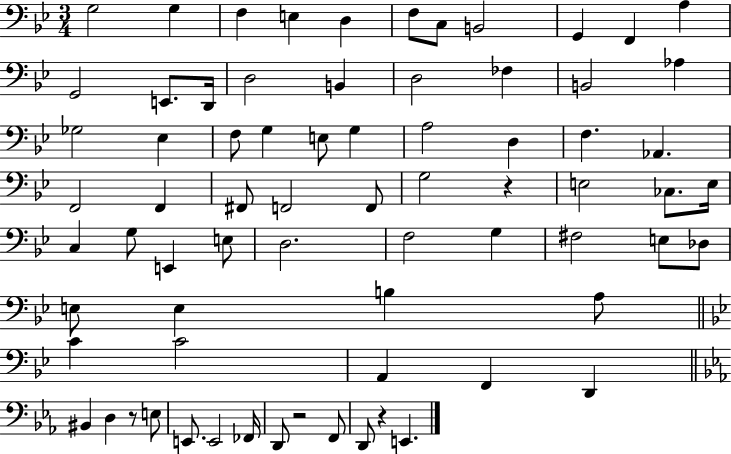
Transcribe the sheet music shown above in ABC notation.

X:1
T:
M:3/4
L:1/8
K:Bb clef=bass
G,4 G,2 | F,2 =E,2 D,2 | F, C, =B,,4 | G,,2 F,,2 A,2 |
G,,4 =E,,3/2 D,,/2 | D,4 =B,,2 | D,4 _F,2 | =B,,4 _A,2 |
_G,4 E,2 | F, G,2 =E, G,2 | A,4 D,2 | F,3 _A,,3 |
F,,4 F,,2 | ^F,, =F,,4 =F,, | G,4 z2 | =E,4 _C,3/2 =E,/2 |
C,2 G, =E,,2 =E, | D,6 | F,4 G,2 | ^F,4 =E, _D, |
=E, =E,2 =B,2 A, ||
K:Bb clef=bass
C2 C4 | A,,2 F,,2 D,,2 ||
K:Eb clef=bass
^B,,2 D,2 z =E, | =E,,3/2 =E,,4 _F,,/2 | D,, z4 F,, | D,, z2 =E,,3 |]